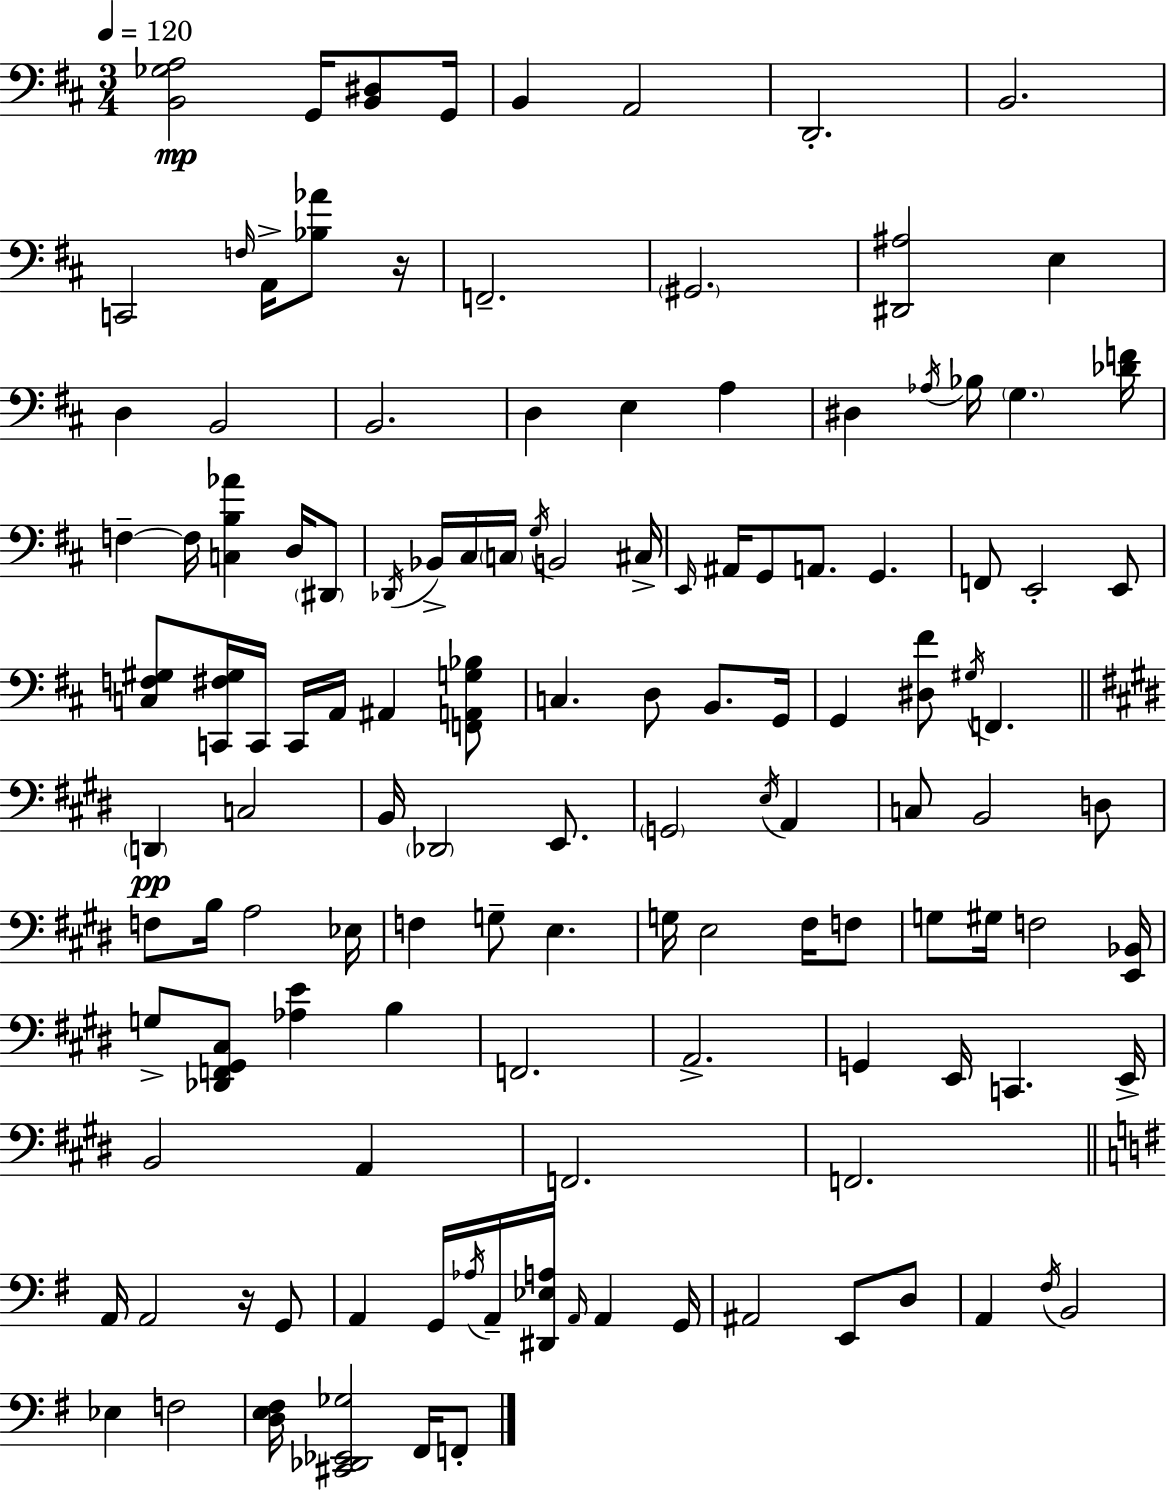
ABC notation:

X:1
T:
M:3/4
L:1/8
Q:1/4=120
K:D clef=bass
!mp![B,,_G,A,]4 =G,,/2 [B,,^D,] =G,,/2 | B,,2 A,,4 | .D,,6 | B,,6 |
=C,,4 {=F,/2} !accent!A,,/2 [_B,_A] z/2 | !tenuto!=F,,6 | ^G,,6 | [^D,,^A,]4 E,2 |
D,2 B,,4 | B,,6 | D,2 E,2 A,2 | ^D,2 {/_A,/2} _B,/2 G,3 [_D=F]/2 |
!tenuto!=F,2- =F,/2 [=C,B,_A]2 D,/2 ^D,, | {/_D,,/2} !accent!_B,,/2 C,/2 =C,/2 {/G,/2} =B,,4 !accent!^C,/2 | {E,,/2} ^A,,/2 G,, =A,,3/2 G,,3 | =F,, .E,,4 E,, |
[=C,=F,^G,] [=C,,^F,^G,]/2 =C,,/2 =C,,/2 A,,/2 ^A,,2 [=F,,=A,,=G,_B,] | =C,3 D, B,,3/2 G,,/2 | G,,2 [^D,F] {/^G,/2} =F,,3 ||
K:E clef=bass
!pp!=D,,2 =C,4 | B,,/2 _D,,4 E,,3/2 | =G,,4 {/E,/2} A,,2 | =C, B,,4 =D, |
=F, B,/2 A,4 _E,/2 | =F,2 !tenuto!=G, E,3 | =G,/2 E,4 F,/2 =F, | =G, ^G,/2 =F,4 [E,,_B,,]/2 |
!accent!=G, [_D,,=F,,^G,,C,] [_A,E]2 B,2 | =F,,6 | !accent!A,,6 | =G,,2 E,,/2 =C,,3 !accent!E,,/2 |
B,,4 A,,2 | =F,,6 | =F,,6 ||
K:G clef=bass
A,,/2 A,,4 z/2 G,, | A,,2 G,,/2 {/_A,/2} !tenuto!=A,,/2 [^D,,_E,=A,]/2 {=A,,/2} =A,,2 G,,/2 | ^A,,4 E,, D, | A,,2 {/F,/2} B,,4 |
_E,2 =F,4 | [D,E,F,]/2 [^C,,_D,,_E,,_G,]4 F,,/2 .=F,, |]